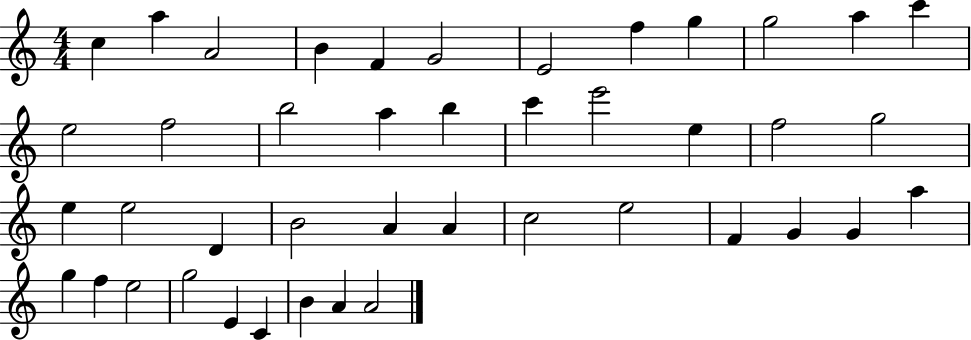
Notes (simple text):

C5/q A5/q A4/h B4/q F4/q G4/h E4/h F5/q G5/q G5/h A5/q C6/q E5/h F5/h B5/h A5/q B5/q C6/q E6/h E5/q F5/h G5/h E5/q E5/h D4/q B4/h A4/q A4/q C5/h E5/h F4/q G4/q G4/q A5/q G5/q F5/q E5/h G5/h E4/q C4/q B4/q A4/q A4/h